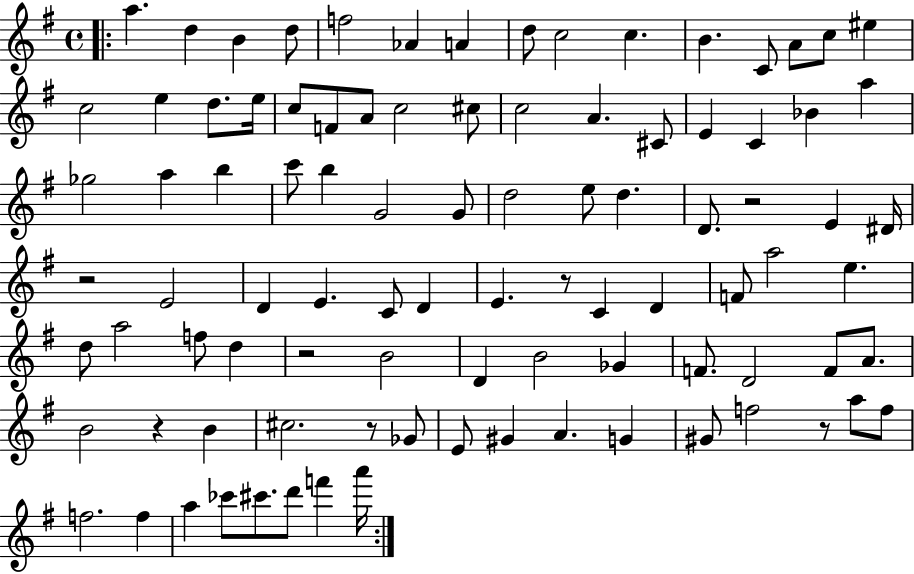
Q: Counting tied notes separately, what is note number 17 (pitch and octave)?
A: E5